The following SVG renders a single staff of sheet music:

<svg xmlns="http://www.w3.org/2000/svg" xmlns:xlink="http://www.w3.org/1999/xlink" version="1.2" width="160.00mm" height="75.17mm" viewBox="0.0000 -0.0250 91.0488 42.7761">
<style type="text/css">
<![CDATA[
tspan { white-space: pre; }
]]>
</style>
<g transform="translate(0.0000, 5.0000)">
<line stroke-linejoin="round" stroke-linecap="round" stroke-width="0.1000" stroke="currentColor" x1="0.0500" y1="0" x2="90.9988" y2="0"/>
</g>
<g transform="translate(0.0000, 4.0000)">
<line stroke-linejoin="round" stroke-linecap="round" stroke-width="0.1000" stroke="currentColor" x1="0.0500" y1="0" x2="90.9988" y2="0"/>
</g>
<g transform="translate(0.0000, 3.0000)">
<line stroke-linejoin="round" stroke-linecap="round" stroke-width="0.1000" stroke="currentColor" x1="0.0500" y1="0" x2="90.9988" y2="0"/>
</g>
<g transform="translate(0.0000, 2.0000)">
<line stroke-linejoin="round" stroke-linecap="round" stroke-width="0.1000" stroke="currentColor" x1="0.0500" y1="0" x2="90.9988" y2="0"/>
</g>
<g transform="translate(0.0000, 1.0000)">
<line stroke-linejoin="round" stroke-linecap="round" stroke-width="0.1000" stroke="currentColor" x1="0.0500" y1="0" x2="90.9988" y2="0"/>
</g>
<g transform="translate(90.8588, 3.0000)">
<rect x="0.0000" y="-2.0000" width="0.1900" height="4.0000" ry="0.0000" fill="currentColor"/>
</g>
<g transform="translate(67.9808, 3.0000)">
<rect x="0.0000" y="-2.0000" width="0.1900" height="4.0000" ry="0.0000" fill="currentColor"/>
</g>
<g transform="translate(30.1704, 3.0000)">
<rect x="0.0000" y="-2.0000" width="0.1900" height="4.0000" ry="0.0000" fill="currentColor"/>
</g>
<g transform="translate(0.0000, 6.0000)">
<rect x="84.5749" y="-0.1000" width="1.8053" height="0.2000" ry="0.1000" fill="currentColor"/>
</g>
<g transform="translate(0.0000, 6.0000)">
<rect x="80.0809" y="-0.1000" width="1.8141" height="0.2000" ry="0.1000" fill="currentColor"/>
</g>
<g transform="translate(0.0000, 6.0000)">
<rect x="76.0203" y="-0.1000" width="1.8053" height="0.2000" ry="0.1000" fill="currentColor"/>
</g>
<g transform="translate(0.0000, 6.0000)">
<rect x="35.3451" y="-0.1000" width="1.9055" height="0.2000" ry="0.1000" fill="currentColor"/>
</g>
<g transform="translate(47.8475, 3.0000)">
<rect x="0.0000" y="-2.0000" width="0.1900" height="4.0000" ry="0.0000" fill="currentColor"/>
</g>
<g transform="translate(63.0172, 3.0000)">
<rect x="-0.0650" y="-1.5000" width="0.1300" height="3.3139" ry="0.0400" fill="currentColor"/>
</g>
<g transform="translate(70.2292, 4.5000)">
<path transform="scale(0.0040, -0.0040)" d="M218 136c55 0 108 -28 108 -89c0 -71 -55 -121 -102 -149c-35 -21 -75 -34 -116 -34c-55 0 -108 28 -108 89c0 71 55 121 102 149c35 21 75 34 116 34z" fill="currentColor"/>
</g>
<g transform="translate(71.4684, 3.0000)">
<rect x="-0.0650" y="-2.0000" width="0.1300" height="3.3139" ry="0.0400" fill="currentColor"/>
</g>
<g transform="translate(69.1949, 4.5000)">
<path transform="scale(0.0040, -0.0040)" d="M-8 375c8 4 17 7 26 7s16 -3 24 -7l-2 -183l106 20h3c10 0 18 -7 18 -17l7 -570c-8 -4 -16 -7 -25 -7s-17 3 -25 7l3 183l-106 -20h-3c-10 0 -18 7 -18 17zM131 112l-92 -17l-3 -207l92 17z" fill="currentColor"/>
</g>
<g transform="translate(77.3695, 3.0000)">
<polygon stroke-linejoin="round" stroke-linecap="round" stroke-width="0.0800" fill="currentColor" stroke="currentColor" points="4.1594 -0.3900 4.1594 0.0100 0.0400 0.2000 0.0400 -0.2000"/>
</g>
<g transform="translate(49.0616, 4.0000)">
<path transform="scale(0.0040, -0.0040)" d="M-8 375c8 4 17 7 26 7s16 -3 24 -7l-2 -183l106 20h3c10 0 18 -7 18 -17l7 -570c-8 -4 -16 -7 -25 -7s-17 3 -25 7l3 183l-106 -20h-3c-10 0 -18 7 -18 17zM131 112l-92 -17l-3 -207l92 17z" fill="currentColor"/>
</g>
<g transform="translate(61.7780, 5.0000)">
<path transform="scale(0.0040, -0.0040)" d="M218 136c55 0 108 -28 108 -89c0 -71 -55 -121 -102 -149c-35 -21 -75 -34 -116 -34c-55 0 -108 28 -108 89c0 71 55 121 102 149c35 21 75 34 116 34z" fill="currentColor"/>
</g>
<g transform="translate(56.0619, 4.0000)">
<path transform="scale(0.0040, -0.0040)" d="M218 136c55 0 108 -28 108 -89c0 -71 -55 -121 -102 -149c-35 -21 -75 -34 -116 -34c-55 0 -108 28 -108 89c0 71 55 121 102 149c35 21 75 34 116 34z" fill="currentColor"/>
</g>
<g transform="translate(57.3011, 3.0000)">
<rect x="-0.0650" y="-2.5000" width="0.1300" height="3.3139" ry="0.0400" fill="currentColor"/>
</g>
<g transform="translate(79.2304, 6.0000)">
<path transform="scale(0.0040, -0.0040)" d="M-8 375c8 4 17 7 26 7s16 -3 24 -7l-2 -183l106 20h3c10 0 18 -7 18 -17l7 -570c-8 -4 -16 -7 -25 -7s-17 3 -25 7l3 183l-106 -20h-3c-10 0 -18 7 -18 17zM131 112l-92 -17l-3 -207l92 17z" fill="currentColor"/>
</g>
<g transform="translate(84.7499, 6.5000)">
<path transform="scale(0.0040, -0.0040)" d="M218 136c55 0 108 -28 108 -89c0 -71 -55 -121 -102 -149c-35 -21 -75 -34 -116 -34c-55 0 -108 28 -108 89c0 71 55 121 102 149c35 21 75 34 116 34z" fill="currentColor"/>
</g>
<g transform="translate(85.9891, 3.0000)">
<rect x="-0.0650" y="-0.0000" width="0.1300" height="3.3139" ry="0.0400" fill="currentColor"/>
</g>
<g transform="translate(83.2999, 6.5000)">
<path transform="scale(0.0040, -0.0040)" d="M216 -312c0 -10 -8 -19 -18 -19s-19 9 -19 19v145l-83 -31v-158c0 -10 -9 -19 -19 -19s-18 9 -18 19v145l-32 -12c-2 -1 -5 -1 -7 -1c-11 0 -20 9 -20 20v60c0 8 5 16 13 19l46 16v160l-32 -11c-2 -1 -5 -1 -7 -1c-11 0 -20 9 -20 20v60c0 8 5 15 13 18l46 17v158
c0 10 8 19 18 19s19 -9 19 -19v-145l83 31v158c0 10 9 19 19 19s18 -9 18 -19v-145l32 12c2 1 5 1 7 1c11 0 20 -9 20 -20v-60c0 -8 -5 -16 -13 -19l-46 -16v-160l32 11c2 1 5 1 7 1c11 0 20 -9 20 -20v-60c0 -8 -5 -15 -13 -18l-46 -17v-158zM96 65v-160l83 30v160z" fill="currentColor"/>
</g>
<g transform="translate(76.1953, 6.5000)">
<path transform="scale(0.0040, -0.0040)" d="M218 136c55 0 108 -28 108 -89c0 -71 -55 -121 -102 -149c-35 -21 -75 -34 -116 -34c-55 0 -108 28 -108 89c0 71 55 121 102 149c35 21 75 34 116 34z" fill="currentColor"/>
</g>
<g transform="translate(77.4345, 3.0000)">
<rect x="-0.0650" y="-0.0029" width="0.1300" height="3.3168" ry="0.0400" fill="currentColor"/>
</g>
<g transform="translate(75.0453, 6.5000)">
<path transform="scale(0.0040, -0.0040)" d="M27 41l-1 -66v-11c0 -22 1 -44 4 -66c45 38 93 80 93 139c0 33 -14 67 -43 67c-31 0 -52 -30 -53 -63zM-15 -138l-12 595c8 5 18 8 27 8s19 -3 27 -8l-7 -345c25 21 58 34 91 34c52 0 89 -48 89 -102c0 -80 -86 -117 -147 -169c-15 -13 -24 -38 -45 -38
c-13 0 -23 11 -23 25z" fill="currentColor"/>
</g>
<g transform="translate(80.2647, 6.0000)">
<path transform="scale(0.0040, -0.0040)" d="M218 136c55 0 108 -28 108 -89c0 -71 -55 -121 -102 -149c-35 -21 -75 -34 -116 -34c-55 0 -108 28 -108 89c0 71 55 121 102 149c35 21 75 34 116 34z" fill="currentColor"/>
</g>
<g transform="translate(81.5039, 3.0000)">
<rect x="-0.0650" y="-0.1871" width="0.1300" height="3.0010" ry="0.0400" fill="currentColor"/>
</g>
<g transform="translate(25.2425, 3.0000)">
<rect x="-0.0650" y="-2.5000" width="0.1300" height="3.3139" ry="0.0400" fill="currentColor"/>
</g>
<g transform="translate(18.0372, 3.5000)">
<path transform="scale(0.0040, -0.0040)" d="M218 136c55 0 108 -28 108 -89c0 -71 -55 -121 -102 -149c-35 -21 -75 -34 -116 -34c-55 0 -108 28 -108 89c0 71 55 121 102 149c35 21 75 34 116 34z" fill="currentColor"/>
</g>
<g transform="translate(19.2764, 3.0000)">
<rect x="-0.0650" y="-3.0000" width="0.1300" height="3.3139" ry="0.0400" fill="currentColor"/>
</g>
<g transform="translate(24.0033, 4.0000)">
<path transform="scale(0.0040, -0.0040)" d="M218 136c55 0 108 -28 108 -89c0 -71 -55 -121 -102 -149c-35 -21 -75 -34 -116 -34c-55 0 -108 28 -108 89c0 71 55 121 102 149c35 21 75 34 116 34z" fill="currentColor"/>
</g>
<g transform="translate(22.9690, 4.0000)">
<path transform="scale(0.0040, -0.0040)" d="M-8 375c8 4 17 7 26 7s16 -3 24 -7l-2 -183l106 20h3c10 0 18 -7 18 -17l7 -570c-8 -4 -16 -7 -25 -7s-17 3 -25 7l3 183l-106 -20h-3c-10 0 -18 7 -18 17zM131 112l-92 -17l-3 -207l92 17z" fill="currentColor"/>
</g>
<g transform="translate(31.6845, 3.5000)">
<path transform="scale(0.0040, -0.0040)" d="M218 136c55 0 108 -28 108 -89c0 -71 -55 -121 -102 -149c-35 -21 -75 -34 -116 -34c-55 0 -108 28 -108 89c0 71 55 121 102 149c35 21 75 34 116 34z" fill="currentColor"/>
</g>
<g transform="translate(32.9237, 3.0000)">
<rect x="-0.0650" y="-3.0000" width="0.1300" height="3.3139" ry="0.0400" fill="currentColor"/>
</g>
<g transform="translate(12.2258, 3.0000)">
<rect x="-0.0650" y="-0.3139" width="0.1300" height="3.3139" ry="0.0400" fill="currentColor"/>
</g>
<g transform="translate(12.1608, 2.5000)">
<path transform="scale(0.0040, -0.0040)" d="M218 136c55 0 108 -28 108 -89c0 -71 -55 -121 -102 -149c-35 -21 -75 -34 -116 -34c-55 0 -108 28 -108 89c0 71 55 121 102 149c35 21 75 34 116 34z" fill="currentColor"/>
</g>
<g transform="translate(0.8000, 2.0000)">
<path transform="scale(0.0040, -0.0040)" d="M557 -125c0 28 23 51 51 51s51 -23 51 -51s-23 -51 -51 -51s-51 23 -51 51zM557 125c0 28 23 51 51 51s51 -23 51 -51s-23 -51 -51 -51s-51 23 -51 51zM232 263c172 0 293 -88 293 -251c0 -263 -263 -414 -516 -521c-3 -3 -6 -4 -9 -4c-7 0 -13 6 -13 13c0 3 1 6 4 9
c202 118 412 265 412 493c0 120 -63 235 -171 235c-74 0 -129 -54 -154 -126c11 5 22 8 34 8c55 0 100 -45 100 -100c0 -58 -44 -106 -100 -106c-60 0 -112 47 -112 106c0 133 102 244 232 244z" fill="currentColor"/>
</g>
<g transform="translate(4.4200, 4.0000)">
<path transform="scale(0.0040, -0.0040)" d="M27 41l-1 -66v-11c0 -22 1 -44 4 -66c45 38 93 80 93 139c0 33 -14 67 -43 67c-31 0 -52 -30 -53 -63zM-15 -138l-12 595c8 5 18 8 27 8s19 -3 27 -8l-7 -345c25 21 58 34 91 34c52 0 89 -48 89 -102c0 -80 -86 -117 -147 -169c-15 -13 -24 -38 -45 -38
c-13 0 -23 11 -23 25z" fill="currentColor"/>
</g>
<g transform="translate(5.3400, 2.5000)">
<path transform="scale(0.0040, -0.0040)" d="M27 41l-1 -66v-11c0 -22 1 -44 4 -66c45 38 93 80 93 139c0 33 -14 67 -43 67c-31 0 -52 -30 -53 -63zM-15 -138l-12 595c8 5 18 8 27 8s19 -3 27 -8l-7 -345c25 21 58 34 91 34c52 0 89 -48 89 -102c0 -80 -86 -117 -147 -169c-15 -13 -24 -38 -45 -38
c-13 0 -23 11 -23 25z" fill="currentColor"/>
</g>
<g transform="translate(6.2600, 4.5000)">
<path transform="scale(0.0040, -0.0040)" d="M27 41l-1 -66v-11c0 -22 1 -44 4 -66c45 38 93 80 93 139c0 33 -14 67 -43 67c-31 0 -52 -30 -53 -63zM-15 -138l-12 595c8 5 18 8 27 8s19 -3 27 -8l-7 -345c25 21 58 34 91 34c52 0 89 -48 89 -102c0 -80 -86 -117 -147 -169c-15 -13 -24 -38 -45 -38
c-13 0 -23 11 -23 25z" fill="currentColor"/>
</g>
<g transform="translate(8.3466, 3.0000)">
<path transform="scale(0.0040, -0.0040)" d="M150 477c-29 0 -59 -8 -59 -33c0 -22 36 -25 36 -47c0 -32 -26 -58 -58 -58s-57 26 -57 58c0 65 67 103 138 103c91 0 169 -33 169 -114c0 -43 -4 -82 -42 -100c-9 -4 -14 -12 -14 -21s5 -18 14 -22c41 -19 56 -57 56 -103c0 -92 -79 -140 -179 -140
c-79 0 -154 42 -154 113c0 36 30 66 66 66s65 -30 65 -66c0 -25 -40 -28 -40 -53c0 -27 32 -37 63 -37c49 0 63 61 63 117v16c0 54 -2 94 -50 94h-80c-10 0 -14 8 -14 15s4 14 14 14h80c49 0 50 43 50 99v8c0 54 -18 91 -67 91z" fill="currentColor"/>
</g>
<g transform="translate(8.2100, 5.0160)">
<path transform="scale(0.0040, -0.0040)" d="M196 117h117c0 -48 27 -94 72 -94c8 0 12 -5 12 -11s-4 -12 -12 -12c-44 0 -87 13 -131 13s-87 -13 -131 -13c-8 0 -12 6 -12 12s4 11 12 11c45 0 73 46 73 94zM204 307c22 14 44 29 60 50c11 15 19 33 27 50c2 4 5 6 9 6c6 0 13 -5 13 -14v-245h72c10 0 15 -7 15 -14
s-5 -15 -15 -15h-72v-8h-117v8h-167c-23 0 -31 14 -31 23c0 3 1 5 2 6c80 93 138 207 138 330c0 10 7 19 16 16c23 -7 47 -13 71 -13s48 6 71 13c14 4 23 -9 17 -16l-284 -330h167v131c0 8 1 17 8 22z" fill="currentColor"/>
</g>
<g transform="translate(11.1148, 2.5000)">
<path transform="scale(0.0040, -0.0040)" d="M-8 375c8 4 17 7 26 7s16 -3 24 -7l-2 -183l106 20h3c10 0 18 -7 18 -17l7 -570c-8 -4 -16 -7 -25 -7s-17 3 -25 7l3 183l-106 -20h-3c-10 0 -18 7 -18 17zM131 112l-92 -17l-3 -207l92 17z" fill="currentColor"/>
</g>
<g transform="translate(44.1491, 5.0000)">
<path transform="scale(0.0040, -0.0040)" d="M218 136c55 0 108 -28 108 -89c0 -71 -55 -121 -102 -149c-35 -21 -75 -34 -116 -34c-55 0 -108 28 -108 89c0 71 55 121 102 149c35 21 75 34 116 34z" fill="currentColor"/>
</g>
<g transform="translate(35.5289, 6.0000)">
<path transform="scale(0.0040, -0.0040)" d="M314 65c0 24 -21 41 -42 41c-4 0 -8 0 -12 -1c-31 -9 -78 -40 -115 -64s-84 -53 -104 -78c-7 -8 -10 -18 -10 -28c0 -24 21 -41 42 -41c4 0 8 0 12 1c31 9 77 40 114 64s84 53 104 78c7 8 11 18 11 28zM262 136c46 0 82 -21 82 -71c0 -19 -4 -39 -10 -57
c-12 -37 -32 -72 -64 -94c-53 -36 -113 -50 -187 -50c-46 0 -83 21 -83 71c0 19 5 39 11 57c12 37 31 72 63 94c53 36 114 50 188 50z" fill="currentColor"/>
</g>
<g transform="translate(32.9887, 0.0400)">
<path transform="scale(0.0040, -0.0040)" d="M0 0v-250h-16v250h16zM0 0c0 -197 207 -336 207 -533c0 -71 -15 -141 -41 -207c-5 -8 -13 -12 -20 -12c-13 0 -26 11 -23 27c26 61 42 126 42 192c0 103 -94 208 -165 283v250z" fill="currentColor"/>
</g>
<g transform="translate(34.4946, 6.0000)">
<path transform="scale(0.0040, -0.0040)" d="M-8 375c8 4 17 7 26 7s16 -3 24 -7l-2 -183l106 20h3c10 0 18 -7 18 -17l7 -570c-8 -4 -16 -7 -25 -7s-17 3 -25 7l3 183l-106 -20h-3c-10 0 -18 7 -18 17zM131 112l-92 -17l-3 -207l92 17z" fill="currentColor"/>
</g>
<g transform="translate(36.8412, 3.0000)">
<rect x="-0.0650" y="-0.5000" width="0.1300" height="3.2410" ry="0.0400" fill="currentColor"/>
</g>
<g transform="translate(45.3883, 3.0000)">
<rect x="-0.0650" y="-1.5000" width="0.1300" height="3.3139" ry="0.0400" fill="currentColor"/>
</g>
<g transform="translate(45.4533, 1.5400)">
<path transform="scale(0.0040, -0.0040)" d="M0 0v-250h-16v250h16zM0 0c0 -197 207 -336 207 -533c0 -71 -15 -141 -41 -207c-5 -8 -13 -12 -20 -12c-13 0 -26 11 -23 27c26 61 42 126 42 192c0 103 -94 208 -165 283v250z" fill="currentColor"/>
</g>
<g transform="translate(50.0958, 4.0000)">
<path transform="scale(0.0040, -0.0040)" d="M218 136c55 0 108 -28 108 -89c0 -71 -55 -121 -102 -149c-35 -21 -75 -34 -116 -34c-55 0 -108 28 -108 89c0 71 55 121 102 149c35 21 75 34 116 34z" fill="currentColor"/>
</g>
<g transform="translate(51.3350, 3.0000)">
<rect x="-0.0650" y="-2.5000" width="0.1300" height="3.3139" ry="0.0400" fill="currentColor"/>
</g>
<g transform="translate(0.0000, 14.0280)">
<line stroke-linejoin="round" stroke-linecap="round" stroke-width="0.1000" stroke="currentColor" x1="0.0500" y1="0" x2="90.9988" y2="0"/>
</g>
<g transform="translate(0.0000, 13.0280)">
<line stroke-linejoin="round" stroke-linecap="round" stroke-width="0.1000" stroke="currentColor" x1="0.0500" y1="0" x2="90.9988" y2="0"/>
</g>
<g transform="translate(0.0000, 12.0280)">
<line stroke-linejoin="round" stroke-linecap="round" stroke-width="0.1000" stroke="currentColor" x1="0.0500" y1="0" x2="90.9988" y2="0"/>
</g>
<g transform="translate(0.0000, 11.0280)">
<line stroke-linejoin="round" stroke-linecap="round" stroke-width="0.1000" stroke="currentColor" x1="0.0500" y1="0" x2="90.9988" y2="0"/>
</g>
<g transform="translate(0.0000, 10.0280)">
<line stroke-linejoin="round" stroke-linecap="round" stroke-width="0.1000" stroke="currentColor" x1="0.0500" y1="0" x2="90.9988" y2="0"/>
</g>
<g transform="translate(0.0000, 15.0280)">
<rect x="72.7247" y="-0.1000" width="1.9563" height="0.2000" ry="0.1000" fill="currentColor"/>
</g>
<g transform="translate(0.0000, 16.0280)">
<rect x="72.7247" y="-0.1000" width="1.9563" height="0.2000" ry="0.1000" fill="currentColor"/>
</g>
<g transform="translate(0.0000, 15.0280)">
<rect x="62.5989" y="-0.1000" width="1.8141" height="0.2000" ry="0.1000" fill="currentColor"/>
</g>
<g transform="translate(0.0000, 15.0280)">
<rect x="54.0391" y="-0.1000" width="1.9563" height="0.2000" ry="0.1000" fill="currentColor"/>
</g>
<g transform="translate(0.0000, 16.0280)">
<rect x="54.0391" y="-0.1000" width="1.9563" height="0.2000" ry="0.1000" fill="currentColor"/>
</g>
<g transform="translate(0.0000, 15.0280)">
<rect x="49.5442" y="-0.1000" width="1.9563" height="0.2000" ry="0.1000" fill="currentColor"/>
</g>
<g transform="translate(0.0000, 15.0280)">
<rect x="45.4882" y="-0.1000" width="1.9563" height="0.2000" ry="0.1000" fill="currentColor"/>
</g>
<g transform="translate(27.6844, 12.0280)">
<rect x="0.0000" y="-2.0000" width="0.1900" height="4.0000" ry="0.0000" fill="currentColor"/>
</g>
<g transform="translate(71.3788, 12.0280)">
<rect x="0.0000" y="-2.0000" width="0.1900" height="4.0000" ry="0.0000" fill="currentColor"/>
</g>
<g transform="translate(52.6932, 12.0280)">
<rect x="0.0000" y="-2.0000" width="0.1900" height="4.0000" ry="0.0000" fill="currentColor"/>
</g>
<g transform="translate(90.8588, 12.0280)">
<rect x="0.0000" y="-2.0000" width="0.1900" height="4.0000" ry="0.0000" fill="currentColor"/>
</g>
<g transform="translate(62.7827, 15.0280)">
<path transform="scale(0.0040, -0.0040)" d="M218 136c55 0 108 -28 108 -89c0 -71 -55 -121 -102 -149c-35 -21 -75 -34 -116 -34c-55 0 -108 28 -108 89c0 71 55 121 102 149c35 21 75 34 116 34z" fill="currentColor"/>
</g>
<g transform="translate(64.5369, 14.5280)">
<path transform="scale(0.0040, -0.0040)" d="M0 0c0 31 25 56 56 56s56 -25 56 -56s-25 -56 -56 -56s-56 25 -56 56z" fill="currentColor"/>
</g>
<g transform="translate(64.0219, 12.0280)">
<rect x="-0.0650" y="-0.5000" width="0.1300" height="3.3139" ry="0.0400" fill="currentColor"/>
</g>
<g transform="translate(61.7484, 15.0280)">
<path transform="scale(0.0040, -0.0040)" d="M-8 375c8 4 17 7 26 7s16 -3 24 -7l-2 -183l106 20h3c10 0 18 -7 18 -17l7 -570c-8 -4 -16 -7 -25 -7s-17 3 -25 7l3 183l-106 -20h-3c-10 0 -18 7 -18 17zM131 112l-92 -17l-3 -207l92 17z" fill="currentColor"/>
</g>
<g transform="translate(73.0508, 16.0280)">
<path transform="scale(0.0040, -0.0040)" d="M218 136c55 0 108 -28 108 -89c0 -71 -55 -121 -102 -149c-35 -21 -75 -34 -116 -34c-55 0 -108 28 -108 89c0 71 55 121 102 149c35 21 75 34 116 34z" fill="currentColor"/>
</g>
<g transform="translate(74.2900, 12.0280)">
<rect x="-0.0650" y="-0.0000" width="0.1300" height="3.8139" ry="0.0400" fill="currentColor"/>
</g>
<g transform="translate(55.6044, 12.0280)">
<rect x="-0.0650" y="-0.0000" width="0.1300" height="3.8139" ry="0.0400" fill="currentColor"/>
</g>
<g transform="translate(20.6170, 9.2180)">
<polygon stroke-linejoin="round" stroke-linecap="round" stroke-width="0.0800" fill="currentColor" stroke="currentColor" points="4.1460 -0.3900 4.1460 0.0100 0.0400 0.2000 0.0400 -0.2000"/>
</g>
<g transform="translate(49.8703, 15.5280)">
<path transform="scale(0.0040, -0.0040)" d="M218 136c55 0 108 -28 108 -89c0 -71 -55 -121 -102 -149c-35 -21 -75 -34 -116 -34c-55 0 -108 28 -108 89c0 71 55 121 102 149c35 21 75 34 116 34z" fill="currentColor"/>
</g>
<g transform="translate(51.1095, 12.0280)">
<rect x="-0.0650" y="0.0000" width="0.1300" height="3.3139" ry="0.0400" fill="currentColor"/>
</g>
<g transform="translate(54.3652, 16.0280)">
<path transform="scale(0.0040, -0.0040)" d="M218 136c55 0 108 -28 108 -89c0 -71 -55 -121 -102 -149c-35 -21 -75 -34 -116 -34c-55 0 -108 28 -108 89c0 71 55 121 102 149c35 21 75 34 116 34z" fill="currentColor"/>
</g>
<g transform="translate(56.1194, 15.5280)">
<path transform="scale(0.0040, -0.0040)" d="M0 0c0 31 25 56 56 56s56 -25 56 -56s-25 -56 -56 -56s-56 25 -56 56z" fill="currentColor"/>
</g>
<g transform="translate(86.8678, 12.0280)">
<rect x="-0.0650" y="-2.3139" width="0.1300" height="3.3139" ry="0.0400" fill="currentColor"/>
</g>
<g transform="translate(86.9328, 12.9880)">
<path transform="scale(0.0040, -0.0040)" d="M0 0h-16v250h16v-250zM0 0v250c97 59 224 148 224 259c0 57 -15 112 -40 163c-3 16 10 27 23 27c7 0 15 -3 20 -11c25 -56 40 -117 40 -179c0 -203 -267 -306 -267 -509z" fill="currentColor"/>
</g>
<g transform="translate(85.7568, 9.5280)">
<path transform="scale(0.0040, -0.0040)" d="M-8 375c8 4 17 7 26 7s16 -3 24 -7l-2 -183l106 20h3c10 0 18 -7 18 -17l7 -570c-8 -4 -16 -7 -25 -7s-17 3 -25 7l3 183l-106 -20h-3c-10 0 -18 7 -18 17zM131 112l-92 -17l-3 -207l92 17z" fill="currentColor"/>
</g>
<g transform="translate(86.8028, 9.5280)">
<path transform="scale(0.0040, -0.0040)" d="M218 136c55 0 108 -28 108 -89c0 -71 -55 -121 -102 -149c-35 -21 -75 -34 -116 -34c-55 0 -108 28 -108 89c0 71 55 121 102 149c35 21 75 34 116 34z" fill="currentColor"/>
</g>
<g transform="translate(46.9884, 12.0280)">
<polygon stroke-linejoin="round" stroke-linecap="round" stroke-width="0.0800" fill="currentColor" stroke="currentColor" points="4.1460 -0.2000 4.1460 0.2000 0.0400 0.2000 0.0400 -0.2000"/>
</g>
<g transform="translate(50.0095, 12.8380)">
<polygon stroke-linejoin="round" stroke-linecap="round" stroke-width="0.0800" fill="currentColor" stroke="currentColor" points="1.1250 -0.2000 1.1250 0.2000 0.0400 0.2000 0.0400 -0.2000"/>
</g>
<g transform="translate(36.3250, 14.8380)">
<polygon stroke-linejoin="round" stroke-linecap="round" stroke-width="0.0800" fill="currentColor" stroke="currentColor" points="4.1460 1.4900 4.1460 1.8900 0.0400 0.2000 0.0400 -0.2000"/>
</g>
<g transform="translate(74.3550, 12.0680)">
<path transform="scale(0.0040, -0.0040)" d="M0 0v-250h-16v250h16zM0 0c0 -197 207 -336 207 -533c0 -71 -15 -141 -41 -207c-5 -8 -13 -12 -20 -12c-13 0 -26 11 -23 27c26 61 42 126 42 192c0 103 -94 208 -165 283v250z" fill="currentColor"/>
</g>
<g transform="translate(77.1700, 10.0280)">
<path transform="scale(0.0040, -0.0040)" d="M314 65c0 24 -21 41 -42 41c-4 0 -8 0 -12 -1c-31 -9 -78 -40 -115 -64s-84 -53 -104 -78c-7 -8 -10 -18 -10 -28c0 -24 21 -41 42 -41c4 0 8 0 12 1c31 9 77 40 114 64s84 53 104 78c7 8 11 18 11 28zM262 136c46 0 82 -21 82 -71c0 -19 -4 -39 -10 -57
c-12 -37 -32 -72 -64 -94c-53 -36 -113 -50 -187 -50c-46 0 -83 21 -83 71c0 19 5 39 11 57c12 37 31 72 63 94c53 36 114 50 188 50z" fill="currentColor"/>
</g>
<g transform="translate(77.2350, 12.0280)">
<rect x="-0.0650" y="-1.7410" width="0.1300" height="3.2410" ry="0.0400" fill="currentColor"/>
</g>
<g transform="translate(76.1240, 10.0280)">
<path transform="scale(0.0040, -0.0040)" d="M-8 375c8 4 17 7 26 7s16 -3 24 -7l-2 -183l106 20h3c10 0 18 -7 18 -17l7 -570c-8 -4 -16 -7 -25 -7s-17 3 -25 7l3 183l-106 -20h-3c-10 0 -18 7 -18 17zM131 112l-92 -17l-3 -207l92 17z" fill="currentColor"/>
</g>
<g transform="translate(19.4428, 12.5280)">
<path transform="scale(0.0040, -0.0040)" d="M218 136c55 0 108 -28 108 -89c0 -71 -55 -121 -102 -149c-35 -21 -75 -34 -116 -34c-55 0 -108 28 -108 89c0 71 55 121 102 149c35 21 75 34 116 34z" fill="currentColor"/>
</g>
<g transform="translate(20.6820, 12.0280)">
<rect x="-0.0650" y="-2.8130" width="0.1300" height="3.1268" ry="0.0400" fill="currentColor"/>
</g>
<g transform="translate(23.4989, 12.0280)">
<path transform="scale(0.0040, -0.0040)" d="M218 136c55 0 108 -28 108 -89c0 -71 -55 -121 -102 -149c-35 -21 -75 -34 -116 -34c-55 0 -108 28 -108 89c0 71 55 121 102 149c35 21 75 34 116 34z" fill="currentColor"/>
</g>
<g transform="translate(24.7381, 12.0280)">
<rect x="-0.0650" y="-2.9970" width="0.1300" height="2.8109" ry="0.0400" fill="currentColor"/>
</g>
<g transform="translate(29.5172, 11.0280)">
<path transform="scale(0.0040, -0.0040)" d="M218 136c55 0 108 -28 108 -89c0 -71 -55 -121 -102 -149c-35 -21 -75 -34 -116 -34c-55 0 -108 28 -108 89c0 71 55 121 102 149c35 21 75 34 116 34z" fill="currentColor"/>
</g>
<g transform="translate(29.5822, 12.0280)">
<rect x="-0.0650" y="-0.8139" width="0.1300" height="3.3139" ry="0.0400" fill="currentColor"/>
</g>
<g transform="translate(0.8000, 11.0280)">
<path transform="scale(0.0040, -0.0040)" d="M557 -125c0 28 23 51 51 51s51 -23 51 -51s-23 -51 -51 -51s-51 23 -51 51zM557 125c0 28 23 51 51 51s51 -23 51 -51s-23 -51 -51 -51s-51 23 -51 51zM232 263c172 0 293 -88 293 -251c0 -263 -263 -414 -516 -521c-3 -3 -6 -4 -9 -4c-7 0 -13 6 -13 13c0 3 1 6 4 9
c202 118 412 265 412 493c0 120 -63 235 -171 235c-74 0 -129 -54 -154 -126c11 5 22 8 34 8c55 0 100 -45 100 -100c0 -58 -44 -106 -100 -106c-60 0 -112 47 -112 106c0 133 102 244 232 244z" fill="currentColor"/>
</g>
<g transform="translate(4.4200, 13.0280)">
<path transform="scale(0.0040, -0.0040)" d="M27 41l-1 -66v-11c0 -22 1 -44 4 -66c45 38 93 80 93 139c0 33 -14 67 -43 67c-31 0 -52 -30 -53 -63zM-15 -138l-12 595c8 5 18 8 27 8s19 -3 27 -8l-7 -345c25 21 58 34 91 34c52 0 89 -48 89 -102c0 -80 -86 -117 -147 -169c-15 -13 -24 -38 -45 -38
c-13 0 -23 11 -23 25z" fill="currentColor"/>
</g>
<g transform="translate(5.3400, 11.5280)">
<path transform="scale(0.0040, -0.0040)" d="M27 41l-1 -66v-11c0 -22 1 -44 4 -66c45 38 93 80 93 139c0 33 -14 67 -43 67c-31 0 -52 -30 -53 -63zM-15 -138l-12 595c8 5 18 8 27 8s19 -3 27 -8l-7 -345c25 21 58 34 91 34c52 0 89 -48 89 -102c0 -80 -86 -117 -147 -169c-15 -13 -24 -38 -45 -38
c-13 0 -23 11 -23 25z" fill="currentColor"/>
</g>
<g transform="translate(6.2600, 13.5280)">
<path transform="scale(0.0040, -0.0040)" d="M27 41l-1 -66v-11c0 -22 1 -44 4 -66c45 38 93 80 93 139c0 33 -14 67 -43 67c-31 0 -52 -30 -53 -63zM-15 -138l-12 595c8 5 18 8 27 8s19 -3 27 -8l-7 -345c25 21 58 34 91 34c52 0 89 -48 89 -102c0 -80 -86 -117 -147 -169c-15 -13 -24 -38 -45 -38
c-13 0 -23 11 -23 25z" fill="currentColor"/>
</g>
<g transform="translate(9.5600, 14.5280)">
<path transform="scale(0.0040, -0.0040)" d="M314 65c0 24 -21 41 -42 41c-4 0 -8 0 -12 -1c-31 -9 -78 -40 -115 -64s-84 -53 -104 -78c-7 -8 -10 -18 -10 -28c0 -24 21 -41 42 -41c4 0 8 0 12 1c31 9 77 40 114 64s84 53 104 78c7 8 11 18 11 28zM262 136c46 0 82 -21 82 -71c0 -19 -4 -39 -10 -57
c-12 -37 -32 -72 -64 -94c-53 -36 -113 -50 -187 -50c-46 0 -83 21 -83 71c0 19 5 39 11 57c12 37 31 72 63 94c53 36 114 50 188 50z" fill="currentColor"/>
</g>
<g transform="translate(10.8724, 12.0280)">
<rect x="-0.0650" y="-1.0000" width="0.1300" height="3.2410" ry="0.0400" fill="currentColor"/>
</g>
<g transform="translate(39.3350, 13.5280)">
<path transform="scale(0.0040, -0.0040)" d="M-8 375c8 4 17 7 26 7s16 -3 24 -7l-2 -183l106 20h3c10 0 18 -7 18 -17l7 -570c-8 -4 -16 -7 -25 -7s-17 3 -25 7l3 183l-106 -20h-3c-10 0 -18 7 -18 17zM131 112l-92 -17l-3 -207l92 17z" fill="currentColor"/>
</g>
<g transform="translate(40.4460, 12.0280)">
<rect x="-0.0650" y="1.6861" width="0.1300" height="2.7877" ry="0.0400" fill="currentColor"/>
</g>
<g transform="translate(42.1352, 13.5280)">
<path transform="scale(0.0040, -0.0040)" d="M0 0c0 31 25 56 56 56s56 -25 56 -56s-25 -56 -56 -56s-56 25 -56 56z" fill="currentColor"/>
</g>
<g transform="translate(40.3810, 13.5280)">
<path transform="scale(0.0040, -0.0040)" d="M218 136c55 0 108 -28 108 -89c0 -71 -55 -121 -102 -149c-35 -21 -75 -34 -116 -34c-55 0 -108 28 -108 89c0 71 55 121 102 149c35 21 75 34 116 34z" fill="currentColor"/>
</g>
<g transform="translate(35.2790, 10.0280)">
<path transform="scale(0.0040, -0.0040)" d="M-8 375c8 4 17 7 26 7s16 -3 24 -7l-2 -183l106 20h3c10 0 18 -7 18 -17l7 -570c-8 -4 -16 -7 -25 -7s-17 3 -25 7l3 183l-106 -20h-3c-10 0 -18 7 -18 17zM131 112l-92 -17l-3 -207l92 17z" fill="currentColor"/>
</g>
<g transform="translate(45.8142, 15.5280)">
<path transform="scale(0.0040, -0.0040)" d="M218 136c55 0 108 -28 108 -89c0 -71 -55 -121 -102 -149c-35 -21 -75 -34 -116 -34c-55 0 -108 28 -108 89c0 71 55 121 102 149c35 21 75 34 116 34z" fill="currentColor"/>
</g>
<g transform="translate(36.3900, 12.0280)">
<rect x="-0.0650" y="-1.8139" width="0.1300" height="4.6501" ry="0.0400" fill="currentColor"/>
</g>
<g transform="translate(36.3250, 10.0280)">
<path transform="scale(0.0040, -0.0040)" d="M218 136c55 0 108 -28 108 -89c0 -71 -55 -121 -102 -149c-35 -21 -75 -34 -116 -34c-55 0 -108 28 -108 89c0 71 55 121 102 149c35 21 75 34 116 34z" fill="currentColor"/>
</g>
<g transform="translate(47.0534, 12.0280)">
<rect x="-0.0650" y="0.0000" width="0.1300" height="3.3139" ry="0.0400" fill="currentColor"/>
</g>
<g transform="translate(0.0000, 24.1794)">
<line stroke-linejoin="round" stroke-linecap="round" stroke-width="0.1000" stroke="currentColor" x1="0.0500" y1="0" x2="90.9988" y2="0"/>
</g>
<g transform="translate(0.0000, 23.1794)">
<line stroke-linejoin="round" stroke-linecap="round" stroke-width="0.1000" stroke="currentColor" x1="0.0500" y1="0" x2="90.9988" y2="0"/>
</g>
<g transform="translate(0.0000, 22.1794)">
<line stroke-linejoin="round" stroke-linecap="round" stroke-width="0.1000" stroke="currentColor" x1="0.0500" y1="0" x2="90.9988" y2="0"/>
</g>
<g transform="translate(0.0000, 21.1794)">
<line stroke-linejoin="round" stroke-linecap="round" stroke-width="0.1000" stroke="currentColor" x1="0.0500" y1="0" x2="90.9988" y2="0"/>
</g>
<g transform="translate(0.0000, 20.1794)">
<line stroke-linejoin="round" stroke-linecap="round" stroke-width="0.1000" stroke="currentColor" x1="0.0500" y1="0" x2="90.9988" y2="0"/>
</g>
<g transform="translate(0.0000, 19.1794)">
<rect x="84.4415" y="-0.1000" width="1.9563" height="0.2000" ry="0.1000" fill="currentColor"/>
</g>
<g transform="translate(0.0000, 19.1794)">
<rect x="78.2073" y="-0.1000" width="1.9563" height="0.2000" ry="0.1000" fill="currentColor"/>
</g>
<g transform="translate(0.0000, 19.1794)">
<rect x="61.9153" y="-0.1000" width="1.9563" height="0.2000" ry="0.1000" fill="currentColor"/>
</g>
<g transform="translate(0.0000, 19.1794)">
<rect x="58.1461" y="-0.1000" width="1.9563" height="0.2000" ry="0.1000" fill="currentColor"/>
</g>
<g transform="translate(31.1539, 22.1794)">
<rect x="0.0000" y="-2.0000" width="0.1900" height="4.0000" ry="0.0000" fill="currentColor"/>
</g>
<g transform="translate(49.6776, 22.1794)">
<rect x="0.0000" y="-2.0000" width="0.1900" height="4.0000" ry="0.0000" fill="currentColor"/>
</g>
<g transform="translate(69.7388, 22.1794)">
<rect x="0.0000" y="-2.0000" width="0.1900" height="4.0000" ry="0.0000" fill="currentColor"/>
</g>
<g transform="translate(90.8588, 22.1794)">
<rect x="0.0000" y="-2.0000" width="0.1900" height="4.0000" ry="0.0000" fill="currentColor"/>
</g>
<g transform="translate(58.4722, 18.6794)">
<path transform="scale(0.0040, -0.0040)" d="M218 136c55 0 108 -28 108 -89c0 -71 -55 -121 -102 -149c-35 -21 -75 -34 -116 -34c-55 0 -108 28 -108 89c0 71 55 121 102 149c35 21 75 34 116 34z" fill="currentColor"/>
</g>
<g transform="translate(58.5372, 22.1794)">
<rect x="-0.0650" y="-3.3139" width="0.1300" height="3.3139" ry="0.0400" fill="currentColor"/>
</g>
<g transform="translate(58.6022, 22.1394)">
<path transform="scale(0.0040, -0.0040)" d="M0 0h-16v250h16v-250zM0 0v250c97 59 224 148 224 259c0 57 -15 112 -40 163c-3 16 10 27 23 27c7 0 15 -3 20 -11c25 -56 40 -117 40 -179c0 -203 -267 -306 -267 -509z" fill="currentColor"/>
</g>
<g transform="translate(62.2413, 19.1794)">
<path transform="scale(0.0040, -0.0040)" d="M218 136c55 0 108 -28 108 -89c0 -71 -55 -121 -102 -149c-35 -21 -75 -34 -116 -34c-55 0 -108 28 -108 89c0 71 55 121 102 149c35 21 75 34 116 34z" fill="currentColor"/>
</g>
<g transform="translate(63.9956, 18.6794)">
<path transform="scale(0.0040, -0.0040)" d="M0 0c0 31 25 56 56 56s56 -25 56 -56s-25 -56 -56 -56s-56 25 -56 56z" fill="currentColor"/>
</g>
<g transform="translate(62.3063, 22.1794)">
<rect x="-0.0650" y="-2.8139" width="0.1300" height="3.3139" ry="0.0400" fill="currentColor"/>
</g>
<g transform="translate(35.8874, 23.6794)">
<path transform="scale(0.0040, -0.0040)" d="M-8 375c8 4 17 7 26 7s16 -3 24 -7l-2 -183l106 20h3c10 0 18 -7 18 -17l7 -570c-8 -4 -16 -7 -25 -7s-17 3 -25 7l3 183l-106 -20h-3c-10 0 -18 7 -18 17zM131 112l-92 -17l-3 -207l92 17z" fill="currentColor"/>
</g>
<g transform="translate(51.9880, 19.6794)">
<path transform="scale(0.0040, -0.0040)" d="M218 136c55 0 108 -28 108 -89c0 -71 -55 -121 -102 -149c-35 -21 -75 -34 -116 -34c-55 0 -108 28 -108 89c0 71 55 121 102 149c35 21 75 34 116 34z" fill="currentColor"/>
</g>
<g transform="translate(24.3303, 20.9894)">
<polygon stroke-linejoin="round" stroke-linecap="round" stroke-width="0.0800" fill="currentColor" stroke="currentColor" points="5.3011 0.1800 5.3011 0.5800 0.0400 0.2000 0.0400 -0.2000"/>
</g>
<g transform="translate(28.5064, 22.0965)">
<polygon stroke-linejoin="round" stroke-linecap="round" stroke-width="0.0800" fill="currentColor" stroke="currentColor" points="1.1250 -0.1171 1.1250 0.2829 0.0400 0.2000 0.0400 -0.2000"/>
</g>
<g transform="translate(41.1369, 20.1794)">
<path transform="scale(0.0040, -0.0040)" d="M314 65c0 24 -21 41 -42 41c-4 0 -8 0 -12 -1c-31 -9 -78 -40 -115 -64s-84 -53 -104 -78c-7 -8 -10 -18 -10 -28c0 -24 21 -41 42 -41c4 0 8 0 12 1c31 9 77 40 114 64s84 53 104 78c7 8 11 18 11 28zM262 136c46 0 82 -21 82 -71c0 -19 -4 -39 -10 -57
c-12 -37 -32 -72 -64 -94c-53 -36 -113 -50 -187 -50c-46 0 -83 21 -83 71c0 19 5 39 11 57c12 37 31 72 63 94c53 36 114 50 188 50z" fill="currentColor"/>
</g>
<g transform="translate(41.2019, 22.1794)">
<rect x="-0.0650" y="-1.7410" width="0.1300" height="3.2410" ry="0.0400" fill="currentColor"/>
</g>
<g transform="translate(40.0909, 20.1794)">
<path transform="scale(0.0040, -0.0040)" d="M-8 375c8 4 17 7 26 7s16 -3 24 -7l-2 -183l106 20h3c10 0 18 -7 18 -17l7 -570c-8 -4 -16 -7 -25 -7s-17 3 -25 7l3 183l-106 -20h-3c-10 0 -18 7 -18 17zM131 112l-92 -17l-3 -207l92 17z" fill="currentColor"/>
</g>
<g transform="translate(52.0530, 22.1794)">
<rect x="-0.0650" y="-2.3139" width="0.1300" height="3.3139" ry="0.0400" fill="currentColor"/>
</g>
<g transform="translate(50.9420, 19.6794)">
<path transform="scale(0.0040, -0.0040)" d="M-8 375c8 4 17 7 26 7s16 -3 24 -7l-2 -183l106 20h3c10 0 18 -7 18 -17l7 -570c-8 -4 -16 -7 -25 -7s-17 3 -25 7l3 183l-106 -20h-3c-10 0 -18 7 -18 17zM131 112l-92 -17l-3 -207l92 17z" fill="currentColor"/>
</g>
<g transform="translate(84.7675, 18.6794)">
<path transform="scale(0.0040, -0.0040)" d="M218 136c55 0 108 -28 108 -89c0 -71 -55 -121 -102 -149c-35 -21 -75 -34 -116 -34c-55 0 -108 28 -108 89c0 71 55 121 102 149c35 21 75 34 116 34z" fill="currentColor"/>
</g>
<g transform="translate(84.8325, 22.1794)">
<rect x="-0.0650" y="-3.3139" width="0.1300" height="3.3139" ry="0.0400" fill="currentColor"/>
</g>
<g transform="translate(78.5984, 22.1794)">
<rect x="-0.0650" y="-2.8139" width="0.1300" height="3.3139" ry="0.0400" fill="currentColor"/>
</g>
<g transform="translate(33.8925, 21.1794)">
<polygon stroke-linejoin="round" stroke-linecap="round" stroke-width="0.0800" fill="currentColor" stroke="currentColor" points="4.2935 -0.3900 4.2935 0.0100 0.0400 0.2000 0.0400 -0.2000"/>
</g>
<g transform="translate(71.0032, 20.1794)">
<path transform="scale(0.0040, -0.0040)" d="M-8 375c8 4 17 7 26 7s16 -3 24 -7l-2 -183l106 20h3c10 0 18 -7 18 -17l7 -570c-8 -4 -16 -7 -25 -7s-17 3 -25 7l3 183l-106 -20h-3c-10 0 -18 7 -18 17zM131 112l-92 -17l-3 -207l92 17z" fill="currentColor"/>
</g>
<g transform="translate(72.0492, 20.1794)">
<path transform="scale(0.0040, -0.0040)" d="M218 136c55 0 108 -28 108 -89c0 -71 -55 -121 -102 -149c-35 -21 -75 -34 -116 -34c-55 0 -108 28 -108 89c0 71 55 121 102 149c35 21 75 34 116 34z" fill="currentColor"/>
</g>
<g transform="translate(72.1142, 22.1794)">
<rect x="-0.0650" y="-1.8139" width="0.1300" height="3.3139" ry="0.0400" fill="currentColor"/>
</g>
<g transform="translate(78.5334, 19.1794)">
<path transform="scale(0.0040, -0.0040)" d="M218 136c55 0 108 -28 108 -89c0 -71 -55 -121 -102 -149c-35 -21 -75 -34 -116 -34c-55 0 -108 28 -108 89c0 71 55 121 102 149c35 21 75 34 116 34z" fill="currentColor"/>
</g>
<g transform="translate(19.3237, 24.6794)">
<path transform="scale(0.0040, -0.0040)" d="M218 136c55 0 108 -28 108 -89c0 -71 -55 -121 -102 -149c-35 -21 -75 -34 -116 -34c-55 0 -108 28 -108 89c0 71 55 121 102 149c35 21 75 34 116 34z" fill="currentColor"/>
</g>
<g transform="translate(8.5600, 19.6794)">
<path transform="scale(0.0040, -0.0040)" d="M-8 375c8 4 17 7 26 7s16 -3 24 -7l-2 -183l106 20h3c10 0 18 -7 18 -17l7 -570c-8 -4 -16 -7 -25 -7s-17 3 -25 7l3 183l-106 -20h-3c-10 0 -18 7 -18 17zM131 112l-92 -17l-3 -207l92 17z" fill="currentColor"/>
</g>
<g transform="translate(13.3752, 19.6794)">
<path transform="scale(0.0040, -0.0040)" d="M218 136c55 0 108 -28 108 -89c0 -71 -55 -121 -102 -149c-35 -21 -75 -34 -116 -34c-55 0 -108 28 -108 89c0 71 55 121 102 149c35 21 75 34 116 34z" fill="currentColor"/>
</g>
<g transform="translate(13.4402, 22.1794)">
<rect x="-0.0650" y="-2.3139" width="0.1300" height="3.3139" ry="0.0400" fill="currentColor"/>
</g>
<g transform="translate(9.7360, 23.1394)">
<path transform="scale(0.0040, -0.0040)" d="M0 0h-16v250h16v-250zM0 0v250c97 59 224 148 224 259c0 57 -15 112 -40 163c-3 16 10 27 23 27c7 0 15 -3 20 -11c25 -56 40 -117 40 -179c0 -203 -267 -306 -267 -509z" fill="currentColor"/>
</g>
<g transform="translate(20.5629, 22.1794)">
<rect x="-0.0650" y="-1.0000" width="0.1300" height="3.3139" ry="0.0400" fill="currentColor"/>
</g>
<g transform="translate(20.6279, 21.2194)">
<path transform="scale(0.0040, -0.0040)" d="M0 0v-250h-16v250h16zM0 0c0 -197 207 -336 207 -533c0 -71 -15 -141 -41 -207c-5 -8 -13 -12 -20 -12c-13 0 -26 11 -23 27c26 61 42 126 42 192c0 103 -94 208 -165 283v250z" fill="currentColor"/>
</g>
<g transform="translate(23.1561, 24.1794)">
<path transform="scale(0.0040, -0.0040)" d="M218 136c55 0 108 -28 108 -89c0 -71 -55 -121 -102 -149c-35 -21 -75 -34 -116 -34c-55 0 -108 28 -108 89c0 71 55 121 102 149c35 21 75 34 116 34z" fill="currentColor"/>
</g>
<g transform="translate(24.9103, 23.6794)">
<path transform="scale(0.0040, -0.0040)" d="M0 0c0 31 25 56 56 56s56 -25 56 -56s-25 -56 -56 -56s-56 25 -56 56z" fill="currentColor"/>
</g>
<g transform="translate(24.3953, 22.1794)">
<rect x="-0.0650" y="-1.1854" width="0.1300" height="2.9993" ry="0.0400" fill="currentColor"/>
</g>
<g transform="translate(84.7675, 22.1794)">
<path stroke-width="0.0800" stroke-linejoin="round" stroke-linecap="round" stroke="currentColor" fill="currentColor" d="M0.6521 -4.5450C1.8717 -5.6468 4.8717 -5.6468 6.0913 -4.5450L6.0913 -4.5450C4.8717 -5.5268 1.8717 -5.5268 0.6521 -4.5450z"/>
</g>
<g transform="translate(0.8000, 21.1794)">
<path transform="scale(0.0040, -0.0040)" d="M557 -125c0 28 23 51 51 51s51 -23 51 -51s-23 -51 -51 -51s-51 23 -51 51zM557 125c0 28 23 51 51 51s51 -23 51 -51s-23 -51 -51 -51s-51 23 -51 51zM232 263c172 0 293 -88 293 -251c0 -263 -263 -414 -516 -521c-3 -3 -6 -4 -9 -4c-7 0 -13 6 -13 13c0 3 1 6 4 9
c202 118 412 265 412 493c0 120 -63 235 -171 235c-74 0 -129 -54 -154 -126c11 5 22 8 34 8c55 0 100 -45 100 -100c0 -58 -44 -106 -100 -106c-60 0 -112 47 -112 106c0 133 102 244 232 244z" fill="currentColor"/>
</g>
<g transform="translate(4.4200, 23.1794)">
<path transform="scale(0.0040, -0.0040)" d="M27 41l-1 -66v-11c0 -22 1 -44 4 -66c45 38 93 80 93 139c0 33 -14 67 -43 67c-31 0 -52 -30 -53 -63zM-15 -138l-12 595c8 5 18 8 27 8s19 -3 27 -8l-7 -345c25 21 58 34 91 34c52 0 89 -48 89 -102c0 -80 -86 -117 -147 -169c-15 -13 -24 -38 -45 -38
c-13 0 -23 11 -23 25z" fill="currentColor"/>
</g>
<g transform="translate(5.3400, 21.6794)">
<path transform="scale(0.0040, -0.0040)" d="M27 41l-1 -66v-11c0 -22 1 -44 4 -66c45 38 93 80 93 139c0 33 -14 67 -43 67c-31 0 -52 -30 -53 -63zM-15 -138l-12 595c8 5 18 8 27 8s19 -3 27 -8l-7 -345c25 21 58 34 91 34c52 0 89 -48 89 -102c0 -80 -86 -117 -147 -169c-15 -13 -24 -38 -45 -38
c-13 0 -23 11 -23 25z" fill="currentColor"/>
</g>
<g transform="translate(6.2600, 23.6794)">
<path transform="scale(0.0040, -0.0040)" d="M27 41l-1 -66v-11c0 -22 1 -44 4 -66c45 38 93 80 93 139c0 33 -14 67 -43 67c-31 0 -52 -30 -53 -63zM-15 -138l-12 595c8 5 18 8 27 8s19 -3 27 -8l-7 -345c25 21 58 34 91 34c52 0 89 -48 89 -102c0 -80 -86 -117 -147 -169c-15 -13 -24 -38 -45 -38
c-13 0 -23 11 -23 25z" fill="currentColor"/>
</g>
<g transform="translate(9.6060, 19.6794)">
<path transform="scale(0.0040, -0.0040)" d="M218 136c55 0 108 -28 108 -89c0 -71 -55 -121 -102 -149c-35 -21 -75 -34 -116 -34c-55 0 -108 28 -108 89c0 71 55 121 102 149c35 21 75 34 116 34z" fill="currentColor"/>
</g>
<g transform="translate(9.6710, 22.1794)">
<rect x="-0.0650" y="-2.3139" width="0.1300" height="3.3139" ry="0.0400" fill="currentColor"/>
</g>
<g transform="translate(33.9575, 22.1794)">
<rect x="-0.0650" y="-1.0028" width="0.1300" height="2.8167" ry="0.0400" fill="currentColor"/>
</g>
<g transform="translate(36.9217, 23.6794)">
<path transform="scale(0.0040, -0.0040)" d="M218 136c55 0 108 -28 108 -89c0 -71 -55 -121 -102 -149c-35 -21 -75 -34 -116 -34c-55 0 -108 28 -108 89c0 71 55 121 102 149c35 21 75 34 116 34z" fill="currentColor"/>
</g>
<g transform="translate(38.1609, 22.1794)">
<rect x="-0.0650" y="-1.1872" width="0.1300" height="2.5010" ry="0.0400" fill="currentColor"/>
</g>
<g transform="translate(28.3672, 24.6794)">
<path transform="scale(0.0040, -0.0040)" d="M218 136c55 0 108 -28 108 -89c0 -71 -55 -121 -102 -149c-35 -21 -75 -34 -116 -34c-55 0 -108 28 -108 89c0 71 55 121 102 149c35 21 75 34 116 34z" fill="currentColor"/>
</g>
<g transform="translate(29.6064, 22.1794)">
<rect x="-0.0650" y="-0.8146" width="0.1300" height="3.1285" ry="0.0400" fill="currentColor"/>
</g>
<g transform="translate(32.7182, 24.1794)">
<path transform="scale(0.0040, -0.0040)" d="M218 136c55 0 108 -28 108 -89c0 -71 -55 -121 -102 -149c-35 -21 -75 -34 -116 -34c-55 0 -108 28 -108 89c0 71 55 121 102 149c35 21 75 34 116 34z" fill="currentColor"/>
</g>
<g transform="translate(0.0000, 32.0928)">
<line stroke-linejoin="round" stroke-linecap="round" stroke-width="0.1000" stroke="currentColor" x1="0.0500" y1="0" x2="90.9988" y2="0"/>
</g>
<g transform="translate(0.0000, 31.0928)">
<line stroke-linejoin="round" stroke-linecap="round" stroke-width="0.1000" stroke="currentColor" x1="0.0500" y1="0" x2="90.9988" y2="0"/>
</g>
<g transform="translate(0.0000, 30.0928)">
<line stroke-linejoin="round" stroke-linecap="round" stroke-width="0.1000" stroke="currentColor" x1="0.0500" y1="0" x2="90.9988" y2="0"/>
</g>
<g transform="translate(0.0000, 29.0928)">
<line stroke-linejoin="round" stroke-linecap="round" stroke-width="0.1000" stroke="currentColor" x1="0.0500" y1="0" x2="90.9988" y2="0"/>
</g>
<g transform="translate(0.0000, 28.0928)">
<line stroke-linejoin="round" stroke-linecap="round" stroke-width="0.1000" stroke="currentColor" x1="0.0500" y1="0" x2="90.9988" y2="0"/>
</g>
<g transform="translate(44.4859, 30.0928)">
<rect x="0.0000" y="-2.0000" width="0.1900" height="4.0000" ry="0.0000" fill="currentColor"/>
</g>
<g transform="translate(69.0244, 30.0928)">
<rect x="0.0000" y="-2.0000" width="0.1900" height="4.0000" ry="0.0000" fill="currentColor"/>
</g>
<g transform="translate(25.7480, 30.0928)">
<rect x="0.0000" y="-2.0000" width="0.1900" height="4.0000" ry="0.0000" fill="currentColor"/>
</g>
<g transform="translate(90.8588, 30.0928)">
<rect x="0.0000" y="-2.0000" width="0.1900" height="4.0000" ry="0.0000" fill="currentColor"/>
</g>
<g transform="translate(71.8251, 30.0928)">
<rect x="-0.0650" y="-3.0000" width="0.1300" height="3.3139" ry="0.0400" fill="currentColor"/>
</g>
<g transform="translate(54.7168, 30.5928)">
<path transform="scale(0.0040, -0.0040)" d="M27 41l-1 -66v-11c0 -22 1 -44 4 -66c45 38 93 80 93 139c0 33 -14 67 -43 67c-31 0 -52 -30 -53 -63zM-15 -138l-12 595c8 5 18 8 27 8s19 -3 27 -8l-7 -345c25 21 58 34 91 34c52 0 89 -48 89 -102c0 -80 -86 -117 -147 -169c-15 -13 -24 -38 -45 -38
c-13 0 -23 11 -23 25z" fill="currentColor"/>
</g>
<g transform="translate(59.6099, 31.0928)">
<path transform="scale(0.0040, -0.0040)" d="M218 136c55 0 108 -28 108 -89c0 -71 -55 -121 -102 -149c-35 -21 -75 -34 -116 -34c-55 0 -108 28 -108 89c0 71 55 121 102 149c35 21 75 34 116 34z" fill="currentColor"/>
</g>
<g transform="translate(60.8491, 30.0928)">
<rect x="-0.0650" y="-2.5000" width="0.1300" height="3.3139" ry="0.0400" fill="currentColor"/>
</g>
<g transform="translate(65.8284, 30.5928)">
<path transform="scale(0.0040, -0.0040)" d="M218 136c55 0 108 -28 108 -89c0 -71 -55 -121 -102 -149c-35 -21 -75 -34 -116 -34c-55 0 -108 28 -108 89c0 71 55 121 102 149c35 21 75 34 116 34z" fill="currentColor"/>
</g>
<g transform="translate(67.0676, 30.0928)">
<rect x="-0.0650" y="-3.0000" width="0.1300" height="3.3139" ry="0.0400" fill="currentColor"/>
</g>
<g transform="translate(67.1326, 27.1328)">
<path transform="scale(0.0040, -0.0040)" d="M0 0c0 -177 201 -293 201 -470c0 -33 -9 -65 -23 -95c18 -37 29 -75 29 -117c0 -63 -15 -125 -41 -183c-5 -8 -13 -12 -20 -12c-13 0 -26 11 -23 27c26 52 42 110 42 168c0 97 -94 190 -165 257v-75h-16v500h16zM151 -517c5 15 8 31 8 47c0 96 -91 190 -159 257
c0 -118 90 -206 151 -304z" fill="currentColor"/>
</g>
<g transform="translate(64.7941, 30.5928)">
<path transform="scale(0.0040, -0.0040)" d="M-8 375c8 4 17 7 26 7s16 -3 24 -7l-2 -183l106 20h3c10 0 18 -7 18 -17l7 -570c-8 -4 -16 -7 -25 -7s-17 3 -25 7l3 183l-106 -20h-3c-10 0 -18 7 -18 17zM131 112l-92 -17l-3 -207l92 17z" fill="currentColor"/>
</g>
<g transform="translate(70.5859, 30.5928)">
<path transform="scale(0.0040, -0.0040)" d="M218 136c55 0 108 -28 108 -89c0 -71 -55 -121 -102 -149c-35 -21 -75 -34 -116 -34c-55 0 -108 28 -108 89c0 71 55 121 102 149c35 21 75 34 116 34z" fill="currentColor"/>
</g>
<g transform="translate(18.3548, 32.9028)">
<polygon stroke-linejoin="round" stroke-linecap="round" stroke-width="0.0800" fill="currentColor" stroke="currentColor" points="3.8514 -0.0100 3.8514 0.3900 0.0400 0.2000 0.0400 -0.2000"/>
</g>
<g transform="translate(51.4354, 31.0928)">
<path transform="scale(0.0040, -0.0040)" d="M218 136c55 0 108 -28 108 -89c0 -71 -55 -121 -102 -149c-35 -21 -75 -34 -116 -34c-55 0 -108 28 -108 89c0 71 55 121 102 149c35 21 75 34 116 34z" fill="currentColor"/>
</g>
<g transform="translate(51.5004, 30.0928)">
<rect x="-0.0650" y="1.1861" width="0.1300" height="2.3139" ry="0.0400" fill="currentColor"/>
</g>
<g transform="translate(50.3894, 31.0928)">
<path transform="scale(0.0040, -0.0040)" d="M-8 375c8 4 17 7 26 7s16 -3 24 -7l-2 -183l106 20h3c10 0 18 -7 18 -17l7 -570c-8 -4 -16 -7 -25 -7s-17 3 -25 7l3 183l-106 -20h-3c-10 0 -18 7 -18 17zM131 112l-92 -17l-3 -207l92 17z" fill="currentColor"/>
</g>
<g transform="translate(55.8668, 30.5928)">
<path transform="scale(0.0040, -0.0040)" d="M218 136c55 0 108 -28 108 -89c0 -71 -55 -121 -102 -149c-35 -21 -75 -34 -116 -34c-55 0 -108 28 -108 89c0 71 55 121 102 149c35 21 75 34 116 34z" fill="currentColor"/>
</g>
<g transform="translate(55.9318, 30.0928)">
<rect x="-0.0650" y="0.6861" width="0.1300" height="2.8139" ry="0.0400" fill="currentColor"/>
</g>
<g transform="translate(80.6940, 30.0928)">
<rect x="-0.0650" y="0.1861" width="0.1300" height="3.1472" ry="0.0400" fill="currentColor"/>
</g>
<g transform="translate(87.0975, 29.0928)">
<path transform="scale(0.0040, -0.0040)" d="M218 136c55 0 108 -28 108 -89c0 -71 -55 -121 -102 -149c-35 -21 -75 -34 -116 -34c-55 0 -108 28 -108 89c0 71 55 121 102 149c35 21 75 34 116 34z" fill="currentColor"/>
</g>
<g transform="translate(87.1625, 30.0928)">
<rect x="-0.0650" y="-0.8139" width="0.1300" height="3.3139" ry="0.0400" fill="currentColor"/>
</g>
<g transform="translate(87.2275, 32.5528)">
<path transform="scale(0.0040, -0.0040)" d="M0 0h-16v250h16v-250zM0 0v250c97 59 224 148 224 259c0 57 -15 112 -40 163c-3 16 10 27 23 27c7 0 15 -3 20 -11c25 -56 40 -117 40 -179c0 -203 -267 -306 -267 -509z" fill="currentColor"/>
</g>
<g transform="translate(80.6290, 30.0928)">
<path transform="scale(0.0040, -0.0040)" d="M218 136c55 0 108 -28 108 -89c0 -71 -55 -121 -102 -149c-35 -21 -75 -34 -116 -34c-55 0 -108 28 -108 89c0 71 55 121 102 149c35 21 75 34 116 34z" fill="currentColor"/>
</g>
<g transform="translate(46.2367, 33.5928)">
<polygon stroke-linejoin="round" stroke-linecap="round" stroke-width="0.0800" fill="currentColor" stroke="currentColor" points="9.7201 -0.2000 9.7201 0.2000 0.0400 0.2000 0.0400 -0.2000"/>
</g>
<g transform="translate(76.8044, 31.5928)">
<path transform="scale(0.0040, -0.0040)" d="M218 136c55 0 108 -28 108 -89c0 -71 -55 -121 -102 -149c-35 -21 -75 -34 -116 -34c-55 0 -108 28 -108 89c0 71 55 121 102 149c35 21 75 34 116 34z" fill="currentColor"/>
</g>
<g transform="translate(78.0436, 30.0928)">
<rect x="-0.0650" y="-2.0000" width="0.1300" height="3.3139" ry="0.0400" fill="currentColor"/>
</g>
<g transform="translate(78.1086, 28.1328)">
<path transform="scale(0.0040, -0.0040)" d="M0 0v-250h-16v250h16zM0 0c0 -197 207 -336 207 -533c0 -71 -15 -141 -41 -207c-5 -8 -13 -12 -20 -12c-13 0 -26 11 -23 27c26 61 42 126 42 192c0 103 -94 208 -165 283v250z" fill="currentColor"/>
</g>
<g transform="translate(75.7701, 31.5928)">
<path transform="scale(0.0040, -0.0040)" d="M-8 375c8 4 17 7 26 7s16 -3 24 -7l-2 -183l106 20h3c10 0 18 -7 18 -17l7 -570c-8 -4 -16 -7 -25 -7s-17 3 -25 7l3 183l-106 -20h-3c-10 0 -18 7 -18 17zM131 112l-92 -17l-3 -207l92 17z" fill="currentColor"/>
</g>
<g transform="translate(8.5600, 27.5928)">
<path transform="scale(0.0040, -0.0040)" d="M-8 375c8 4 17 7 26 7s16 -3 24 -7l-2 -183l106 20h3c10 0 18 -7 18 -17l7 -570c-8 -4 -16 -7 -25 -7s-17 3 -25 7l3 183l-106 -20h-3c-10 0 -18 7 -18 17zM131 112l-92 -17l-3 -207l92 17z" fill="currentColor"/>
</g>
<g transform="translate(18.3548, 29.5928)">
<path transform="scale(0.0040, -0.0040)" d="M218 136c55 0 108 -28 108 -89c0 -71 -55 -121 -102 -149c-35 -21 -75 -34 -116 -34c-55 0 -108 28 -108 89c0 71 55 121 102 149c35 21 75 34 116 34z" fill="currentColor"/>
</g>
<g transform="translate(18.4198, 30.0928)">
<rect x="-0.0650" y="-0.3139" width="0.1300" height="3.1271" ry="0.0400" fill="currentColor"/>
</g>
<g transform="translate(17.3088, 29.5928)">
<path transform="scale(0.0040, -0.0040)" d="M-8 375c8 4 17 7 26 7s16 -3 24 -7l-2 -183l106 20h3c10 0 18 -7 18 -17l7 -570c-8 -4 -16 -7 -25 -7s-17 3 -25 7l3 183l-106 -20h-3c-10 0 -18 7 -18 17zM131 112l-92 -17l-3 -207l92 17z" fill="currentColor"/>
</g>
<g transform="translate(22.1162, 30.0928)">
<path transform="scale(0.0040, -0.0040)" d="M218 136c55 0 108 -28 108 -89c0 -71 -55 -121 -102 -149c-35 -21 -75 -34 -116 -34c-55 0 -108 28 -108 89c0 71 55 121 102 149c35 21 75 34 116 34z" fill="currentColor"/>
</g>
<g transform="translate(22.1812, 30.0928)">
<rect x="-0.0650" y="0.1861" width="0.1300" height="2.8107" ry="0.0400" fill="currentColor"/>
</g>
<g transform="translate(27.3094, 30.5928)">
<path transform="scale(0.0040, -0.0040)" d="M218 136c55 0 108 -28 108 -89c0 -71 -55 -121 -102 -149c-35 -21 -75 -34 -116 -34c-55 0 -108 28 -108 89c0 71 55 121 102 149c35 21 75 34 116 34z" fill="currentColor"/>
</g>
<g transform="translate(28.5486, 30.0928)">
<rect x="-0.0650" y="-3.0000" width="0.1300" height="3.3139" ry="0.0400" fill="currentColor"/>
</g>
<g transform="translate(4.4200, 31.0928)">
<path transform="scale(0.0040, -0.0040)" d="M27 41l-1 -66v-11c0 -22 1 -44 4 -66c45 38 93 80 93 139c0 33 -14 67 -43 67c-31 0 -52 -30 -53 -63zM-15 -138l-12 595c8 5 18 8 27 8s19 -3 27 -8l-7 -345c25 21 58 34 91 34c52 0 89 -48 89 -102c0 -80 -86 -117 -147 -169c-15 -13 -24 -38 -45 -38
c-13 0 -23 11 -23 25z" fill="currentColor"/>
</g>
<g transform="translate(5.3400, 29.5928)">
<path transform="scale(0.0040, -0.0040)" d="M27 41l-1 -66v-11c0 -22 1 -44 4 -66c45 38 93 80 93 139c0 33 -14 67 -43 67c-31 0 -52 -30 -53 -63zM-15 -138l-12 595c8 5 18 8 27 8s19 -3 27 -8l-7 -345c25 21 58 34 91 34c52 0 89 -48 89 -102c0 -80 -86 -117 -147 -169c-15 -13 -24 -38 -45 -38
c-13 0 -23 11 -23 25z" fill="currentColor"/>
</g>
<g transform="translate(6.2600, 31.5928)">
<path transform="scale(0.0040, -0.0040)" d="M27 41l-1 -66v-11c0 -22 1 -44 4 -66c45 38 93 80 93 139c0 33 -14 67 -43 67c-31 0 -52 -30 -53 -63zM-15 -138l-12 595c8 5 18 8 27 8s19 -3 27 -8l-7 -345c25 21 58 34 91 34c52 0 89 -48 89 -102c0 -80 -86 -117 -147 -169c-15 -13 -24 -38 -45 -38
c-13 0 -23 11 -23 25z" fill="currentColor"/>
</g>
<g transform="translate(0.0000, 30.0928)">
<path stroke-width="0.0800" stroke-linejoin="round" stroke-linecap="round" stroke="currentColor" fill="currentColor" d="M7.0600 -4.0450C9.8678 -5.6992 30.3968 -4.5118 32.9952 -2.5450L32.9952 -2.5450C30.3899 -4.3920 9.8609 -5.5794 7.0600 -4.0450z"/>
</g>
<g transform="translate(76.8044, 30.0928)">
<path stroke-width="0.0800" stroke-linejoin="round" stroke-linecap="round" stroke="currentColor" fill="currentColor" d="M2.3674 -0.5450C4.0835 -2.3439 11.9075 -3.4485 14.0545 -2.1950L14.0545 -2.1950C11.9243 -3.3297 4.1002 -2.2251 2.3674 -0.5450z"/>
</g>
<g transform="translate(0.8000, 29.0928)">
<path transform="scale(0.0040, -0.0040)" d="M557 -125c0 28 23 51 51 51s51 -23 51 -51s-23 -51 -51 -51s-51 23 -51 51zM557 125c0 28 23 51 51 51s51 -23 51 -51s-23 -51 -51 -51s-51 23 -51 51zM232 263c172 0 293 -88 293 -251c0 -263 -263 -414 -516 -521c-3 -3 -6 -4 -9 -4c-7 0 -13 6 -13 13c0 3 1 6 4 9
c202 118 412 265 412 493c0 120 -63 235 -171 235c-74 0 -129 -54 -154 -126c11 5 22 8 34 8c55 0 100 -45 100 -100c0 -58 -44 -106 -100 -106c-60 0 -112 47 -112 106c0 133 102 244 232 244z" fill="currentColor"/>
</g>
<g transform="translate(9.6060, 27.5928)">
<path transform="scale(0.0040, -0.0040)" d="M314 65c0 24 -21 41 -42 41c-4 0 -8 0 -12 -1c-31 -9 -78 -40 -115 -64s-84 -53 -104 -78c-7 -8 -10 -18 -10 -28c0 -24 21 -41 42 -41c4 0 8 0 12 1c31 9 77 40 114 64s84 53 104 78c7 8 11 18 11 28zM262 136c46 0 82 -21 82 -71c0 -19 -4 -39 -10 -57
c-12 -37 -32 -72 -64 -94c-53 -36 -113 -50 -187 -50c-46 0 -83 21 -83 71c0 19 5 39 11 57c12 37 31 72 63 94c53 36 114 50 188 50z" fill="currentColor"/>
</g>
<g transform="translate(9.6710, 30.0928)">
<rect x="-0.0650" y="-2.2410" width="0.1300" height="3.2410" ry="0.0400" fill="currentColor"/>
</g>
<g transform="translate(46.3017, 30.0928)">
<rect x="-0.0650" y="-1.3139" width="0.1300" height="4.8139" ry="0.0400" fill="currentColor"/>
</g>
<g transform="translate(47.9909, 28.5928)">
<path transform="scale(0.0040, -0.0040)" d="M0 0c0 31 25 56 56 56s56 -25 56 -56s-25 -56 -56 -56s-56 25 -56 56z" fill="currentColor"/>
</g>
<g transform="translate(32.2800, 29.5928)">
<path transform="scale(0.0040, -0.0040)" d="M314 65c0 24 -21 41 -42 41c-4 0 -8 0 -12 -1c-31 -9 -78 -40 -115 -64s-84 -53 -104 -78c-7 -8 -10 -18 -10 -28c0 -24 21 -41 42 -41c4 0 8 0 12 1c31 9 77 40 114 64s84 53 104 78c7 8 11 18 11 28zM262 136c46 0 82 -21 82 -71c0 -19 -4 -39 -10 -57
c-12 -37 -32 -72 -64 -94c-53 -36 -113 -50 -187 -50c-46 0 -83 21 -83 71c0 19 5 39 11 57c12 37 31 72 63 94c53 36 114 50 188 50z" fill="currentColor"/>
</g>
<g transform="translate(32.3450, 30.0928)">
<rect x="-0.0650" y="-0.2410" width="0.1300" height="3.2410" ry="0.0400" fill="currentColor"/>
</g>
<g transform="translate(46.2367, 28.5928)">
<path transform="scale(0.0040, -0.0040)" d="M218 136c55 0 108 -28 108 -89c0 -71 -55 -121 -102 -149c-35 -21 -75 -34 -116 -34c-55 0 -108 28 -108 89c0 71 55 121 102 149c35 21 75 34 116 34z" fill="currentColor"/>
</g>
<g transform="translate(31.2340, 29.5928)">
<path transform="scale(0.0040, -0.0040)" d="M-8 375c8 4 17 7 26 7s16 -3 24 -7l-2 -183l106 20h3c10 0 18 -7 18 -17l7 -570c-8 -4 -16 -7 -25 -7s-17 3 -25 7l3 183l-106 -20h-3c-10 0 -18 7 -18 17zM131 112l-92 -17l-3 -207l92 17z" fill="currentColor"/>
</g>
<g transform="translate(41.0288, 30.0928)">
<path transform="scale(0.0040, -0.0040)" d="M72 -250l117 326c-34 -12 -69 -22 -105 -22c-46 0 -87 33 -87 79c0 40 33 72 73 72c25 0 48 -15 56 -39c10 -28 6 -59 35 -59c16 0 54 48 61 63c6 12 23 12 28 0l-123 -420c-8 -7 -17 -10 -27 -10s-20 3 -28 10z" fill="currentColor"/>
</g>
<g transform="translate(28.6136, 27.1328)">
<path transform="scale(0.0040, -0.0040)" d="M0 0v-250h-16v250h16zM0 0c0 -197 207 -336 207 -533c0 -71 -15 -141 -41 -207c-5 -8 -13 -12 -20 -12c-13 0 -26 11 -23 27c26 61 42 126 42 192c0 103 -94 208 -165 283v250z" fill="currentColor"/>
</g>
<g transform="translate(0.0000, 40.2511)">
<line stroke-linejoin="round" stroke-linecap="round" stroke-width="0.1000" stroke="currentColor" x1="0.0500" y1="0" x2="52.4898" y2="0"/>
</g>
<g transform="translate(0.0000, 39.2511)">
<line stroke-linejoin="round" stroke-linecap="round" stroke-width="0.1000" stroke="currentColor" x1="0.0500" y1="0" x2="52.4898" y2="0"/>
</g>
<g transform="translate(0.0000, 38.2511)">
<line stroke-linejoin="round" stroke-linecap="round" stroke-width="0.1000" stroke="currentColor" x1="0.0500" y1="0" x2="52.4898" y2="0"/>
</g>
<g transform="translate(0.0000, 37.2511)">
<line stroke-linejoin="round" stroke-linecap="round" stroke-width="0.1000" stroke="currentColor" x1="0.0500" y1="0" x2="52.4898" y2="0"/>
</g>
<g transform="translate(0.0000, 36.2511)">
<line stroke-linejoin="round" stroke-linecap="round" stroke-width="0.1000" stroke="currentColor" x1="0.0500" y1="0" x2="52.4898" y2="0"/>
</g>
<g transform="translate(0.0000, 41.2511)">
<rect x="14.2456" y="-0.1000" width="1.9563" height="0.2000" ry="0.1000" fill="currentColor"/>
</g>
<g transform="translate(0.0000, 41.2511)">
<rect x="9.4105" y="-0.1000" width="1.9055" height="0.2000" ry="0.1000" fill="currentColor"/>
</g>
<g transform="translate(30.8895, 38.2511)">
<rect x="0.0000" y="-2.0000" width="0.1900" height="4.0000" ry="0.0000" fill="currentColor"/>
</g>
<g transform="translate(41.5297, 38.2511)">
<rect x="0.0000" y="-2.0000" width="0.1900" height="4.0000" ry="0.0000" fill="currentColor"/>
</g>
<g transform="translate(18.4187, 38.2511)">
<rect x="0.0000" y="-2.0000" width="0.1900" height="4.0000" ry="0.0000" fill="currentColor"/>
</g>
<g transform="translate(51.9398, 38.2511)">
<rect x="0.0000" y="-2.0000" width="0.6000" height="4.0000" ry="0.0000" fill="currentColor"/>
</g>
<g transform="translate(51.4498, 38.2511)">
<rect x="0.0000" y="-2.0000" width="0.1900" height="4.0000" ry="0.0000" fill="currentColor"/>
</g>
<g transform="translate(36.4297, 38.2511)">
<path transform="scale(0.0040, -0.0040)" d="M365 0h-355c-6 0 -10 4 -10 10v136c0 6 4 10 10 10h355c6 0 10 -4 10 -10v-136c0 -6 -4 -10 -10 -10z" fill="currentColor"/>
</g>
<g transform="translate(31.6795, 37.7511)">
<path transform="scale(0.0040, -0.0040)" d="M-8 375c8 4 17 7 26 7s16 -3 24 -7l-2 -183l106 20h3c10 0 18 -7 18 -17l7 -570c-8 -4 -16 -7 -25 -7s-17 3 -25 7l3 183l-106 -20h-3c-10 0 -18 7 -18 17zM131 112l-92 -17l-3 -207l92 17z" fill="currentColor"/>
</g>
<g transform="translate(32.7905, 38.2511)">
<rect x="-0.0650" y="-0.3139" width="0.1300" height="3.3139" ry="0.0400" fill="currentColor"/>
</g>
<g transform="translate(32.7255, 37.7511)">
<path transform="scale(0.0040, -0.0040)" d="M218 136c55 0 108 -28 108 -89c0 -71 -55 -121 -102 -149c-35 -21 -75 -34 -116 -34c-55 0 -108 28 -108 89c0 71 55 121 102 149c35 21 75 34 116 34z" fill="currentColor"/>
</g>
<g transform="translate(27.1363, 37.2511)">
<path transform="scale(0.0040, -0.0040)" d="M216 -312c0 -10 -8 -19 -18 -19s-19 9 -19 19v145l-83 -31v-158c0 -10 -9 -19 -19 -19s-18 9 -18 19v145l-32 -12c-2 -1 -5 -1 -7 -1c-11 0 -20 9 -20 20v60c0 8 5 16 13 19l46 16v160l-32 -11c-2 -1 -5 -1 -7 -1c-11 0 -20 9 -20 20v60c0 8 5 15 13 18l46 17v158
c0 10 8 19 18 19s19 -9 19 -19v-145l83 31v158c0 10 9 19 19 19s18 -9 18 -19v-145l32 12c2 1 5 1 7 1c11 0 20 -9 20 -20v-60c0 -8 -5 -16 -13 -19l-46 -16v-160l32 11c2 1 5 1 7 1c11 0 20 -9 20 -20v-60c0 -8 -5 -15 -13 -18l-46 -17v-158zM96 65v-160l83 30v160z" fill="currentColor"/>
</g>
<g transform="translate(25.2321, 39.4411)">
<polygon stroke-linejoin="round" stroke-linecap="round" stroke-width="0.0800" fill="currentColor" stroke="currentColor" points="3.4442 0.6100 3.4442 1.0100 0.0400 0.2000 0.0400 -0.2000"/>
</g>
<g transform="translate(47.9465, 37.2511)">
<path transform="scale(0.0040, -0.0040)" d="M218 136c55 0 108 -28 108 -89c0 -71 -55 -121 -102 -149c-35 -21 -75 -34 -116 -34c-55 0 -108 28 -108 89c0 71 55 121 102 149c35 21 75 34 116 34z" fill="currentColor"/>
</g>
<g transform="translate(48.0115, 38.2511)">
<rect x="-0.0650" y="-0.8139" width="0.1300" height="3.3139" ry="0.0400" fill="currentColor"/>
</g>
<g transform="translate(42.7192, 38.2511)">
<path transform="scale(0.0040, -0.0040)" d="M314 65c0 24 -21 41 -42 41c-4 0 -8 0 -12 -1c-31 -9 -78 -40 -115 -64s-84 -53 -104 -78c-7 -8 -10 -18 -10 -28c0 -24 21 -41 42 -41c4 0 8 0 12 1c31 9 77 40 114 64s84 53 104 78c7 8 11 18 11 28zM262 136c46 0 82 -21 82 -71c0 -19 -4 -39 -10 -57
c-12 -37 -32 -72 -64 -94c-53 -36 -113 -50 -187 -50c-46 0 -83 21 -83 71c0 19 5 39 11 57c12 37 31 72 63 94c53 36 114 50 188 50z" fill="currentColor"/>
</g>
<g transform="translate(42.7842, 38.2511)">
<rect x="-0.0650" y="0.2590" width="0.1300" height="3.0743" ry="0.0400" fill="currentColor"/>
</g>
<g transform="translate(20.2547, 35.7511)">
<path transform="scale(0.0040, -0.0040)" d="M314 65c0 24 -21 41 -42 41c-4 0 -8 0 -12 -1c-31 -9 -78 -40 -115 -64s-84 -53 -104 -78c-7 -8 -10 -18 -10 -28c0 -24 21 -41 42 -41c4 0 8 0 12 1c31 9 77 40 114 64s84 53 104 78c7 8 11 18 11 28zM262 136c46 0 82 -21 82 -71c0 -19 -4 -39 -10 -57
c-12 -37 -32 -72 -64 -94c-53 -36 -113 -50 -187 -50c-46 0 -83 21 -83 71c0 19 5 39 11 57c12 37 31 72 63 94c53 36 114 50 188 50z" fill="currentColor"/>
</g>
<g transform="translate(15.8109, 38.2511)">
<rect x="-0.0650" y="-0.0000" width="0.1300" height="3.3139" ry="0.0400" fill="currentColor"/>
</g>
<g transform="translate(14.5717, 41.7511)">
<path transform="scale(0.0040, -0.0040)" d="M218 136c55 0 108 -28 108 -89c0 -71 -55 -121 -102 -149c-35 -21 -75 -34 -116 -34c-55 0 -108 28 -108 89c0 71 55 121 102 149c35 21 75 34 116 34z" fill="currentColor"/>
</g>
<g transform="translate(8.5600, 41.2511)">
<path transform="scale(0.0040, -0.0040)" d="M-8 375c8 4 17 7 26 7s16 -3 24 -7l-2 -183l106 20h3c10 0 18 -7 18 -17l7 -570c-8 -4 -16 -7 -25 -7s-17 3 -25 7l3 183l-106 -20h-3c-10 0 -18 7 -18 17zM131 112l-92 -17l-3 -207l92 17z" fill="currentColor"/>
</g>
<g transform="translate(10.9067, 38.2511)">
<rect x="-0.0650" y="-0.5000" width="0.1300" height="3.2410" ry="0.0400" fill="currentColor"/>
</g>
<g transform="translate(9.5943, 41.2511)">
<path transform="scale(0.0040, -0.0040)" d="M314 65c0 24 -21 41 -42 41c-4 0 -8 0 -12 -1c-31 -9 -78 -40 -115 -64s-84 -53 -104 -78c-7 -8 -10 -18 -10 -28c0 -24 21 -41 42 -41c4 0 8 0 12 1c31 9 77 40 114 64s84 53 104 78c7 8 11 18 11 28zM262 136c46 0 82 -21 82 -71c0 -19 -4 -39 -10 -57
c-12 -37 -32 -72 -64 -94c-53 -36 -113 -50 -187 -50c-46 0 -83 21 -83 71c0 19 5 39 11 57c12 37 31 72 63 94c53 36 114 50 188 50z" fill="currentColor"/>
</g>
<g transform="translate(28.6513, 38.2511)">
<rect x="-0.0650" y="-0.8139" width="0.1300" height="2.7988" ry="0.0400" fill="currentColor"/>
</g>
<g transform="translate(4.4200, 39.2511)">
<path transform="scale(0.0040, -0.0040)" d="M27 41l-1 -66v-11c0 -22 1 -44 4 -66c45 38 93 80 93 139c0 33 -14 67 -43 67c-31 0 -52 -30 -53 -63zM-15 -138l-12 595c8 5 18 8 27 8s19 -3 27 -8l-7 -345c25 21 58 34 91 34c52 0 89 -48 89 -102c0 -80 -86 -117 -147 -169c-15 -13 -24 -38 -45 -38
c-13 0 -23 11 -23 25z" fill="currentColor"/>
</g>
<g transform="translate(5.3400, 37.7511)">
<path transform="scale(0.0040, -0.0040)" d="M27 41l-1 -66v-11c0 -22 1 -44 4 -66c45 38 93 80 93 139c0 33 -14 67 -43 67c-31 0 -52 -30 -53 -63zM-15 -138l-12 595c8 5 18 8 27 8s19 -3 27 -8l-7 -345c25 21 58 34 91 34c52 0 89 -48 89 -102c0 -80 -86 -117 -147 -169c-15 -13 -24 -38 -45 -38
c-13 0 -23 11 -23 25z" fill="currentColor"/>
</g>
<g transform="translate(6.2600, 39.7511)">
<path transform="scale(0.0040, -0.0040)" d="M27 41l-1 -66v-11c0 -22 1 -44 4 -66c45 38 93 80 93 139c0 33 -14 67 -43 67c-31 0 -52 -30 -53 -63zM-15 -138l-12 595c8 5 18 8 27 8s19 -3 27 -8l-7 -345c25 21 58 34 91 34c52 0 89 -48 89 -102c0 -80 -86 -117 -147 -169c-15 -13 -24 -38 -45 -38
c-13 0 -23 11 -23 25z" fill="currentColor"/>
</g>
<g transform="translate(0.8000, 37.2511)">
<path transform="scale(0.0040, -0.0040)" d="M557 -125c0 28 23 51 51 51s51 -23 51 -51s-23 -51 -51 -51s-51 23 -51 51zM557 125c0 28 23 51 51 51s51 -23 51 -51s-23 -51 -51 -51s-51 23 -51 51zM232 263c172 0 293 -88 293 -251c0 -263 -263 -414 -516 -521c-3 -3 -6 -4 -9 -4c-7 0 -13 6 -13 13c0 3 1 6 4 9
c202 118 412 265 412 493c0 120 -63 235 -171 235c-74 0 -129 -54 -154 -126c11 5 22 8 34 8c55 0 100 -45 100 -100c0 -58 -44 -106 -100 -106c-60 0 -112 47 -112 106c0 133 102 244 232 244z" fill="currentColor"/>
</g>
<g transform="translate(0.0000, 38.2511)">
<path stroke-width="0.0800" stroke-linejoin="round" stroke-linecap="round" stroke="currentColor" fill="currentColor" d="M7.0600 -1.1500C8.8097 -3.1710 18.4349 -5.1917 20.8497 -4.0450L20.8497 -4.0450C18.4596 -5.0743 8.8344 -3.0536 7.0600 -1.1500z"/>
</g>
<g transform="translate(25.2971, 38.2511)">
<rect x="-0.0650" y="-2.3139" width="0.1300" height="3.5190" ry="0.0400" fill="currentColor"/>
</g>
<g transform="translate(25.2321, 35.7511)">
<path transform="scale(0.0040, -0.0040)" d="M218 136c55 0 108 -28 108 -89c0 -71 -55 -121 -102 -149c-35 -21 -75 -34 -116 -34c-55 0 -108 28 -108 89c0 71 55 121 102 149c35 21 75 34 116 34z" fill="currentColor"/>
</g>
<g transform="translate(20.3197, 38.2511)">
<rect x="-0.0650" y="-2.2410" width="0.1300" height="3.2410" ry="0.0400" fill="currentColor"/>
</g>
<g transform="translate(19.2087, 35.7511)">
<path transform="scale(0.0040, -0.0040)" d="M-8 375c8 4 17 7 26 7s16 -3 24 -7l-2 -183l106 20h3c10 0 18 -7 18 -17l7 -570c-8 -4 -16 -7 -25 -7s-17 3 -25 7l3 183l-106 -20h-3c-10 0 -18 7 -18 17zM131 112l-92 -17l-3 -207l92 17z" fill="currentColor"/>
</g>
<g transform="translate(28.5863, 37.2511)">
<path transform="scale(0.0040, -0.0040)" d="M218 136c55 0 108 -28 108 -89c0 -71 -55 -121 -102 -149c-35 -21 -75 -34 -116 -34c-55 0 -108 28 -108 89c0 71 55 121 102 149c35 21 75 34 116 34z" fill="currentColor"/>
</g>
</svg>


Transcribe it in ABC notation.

X:1
T:
M:3/4
L:1/8
K:Eb clef=bass
=E,2 C,2 =B,,2 | C, =E,,4 G,, | =B,,2 =B,,2 G,,2 | =A,,2 _D,, =E,, ^D,,2 |
F,,4 C, D, | F,2 =A, =A,,3/2 D,, D,,/2 | C,,3 =E,,3 | C,, =A,4 =B, |
=B, =B,2 F,, G,,3/2 F,,/2 | G,, =A,, =A,4 | =B,2 D C3 | =A,2 C2 (D2 |
=B,4 =E, D, | C, =E,4) z | G,3/2 =B,, _C, =B,,2 =C,/2 | C,2 (=A,, D,2 F, |
=E,,4 D,,2 | =B,4) =B, ^F, | =E,2 z4 | D,4 F,2 |]